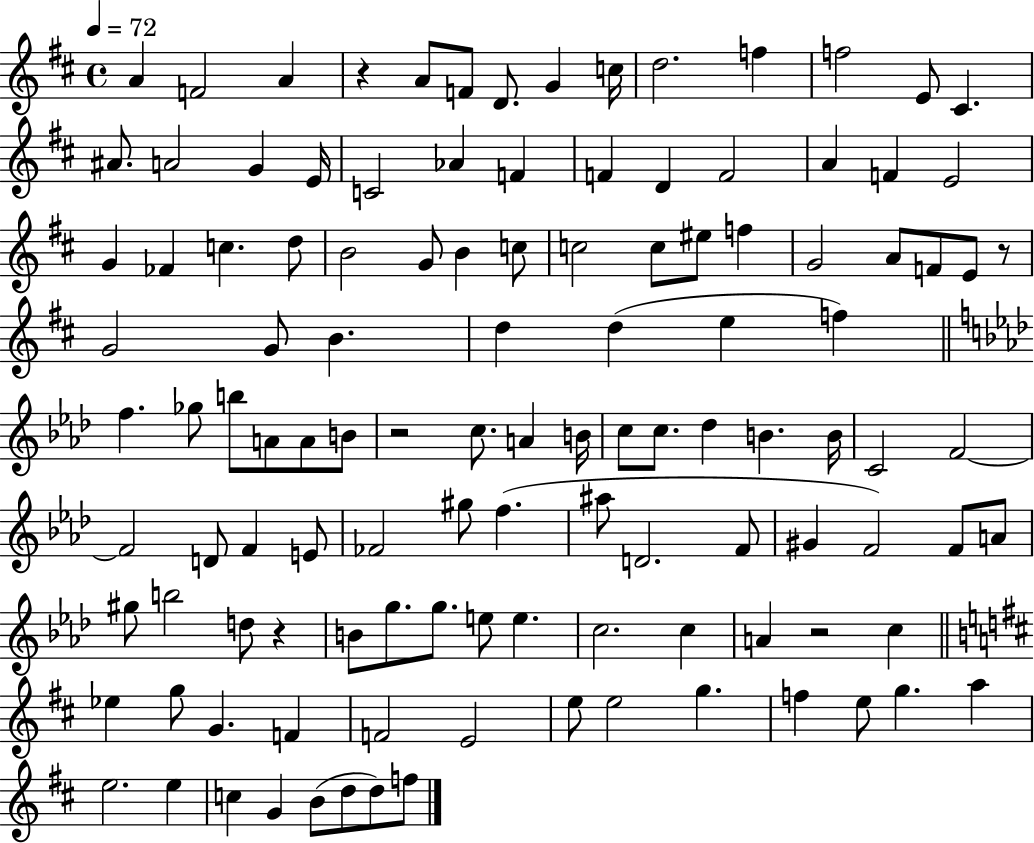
A4/q F4/h A4/q R/q A4/e F4/e D4/e. G4/q C5/s D5/h. F5/q F5/h E4/e C#4/q. A#4/e. A4/h G4/q E4/s C4/h Ab4/q F4/q F4/q D4/q F4/h A4/q F4/q E4/h G4/q Fb4/q C5/q. D5/e B4/h G4/e B4/q C5/e C5/h C5/e E#5/e F5/q G4/h A4/e F4/e E4/e R/e G4/h G4/e B4/q. D5/q D5/q E5/q F5/q F5/q. Gb5/e B5/e A4/e A4/e B4/e R/h C5/e. A4/q B4/s C5/e C5/e. Db5/q B4/q. B4/s C4/h F4/h F4/h D4/e F4/q E4/e Fb4/h G#5/e F5/q. A#5/e D4/h. F4/e G#4/q F4/h F4/e A4/e G#5/e B5/h D5/e R/q B4/e G5/e. G5/e. E5/e E5/q. C5/h. C5/q A4/q R/h C5/q Eb5/q G5/e G4/q. F4/q F4/h E4/h E5/e E5/h G5/q. F5/q E5/e G5/q. A5/q E5/h. E5/q C5/q G4/q B4/e D5/e D5/e F5/e